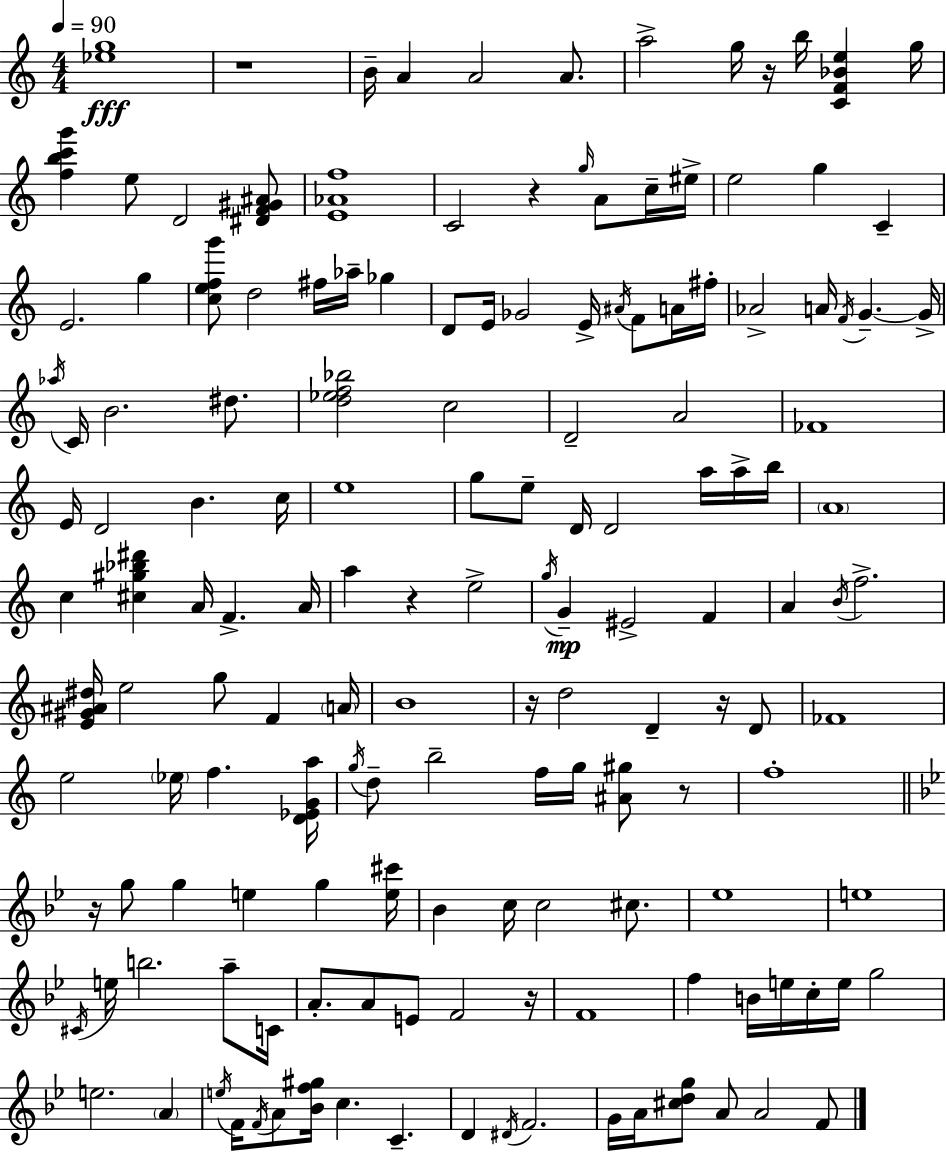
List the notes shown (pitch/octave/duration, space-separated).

[Eb5,G5]/w R/w B4/s A4/q A4/h A4/e. A5/h G5/s R/s B5/s [C4,F4,Bb4,E5]/q G5/s [F5,B5,C6,G6]/q E5/e D4/h [D#4,F4,G#4,A#4]/e [E4,Ab4,F5]/w C4/h R/q {G5/s} A4/e C5/s E#5/s E5/h G5/q C4/q E4/h. G5/q [C5,E5,F5,G6]/e D5/h F#5/s Ab5/s Gb5/q D4/e E4/s Gb4/h E4/s {A#4/s} F4/e A4/s F#5/s Ab4/h A4/s {F4/s} G4/q. G4/s {Ab5/s} C4/s B4/h. D#5/e. [D5,Eb5,F5,Bb5]/h C5/h D4/h A4/h Fb4/w E4/s D4/h B4/q. C5/s E5/w G5/e E5/e D4/s D4/h A5/s A5/s B5/s A4/w C5/q [C#5,G#5,Bb5,D#6]/q A4/s F4/q. A4/s A5/q R/q E5/h {G5/s} G4/q E#4/h F4/q A4/q {B4/s} F5/h. [E4,G#4,A#4,D#5]/s E5/h G5/e F4/q A4/s B4/w R/s D5/h D4/q R/s D4/e Fb4/w E5/h Eb5/s F5/q. [D4,Eb4,G4,A5]/s {G5/s} D5/e B5/h F5/s G5/s [A#4,G#5]/e R/e F5/w R/s G5/e G5/q E5/q G5/q [E5,C#6]/s Bb4/q C5/s C5/h C#5/e. Eb5/w E5/w {C#4/s} E5/s B5/h. A5/e C4/s A4/e. A4/e E4/e F4/h R/s F4/w F5/q B4/s E5/s C5/s E5/s G5/h E5/h. A4/q {E5/s} F4/s {F4/s} A4/e [Bb4,F5,G#5]/s C5/q. C4/q. D4/q {D#4/s} F4/h. G4/s A4/s [C#5,D5,G5]/e A4/e A4/h F4/e